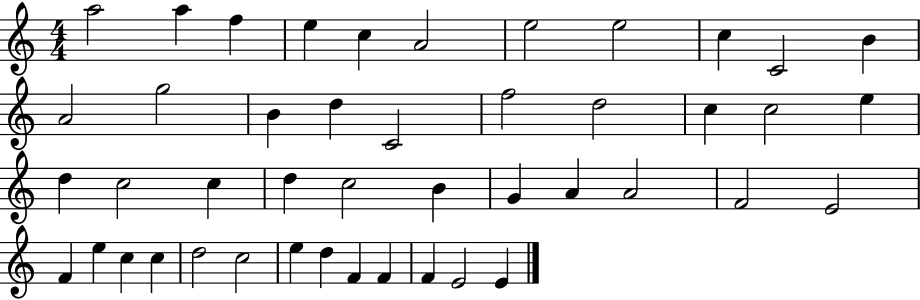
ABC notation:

X:1
T:
M:4/4
L:1/8
K:C
a4 a2 f2 | e2 c2 A4 | e4 e4 | c2 C4 B2 |
A4 g4 | B2 d2 C4 | f4 d4 | c2 c4 e2 |
d2 c4 c2 | d2 c4 B2 | G2 A2 A4 | F4 E4 |
F2 e2 c2 c2 | d4 c4 | e2 d2 F2 F2 | F2 E4 E2 |]